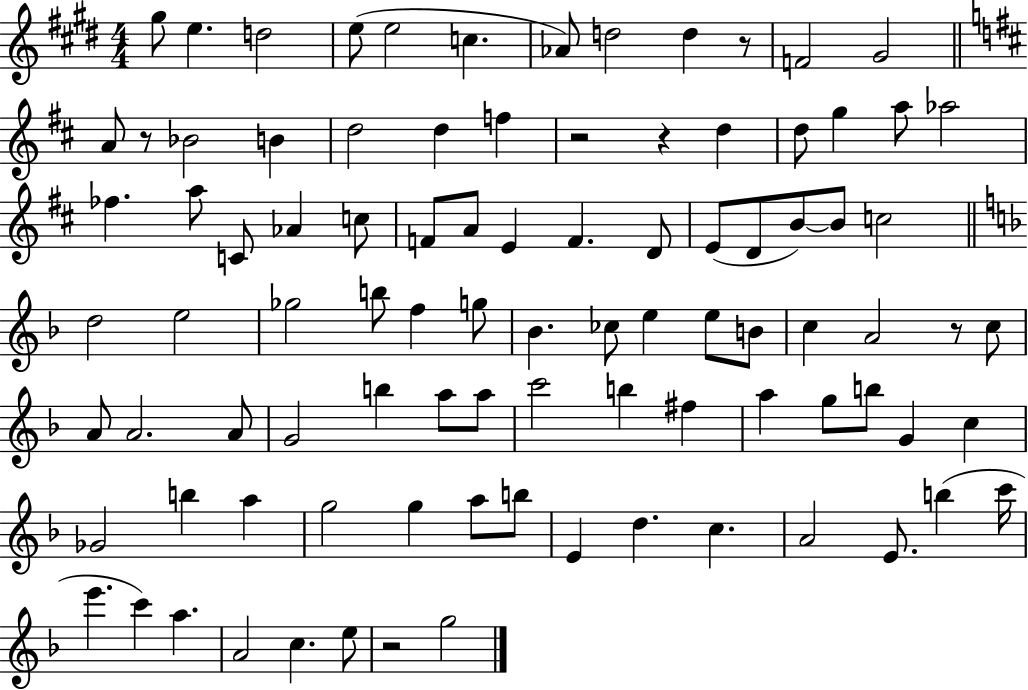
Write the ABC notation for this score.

X:1
T:
M:4/4
L:1/8
K:E
g e3 =d4 | (e e4 =c3 | _A) =d4 =d2 z | =F4 G4 ||
K:Bm
A z _B4 =B2 | d4 d2 =f2 | z4 z2 d2 | d g2 a _a4 |
_f3 a =C _A2 =c | =F A E2 =F3 D | (E D B-) B =c4 ||
K:Dm
d4 e4 | _g4 =b f2 =g | B3 _c e2 e =B | c2 A4 z c |
A A6 A | G4 =b2 a a | c'4 =b2 ^f2 | a2 g =b G2 c2 |
_G4 =b2 a2 | g4 g2 a =b | E2 d3 c3 | A4 E3/2 (=b2 c'/2 |
e'3 c'2) a3 | A4 c3 e | z4 g4 |]